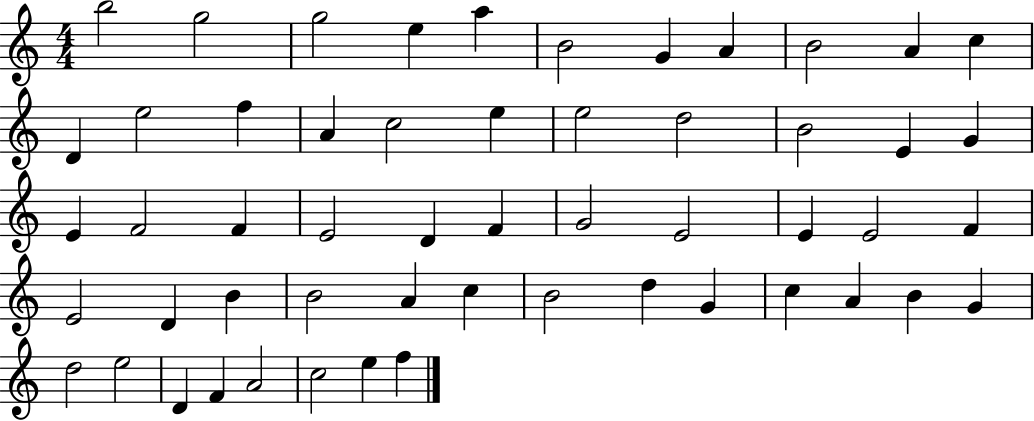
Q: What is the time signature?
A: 4/4